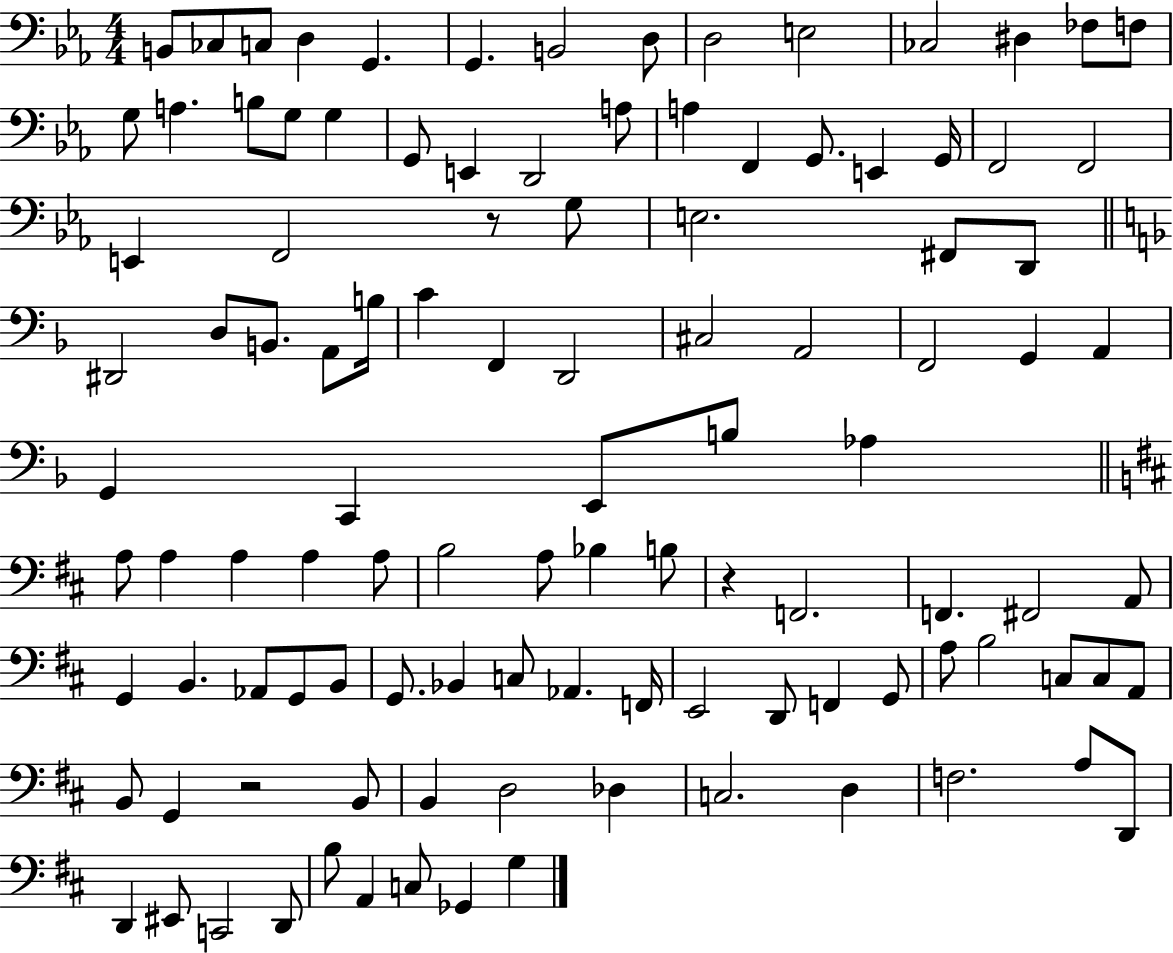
X:1
T:
M:4/4
L:1/8
K:Eb clef=bass
=B,, _C, =C, D,2 G,,3 | G,,3 =B,,4 D, | D,4 =E,4 | _C,4 ^D,2 _F, =F, |
G, =A,3 =B, G, G,2 | G,, =E,,2 D,,4 =A, | =A,2 F,,2 G,,3/2 =E,,2 G,,/2 | F,,4 F,,4 |
=E,,2 F,,4 z G, | =E,6 ^F,, D,, ||
K:Dm clef=bass
^D,,4 =D, =B,,3/2 A,, =B,/2 | C2 F,,2 D,,4 | ^C,4 A,,4 | F,,4 G,,2 A,,2 |
G,,2 C,,2 E,, =B, _A,2 ||
K:Bm clef=bass
A, A,2 A,2 A,2 A, | B,4 A, _B,2 =B, | z2 =F,,6 | =F,,3 ^F,,4 A,, |
G,,2 B,,3 _A,, G,, B,, | G,,3/2 _B,,2 =C, _A,,3 =F,,/2 | E,,4 D,, =F,,2 G,, | A, B,4 =C, =C, A,, |
B,, G,,2 z4 B,, | B,,2 D,4 _D,2 | =C,6 D,2 | =F,6 A, D,, |
D,,2 ^E,, =C,,4 D,, | B, A,,2 =C, _G,,2 =G,2 |]